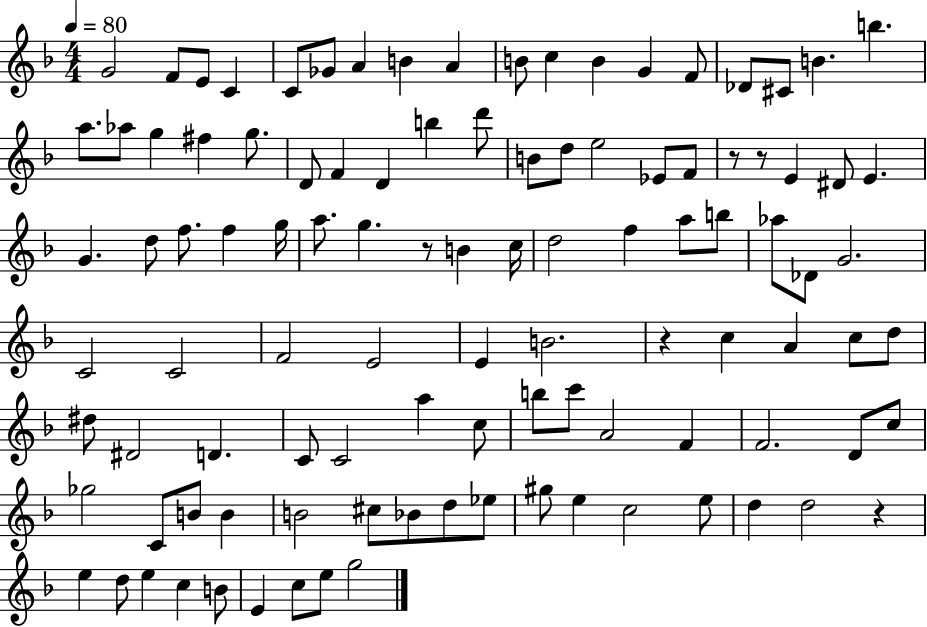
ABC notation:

X:1
T:
M:4/4
L:1/8
Q:1/4=80
K:F
G4 F E C2 | C _G A2 =B2 A2 | =B c2 =B2 G2 F | _D ^C =B3 =b3 |
a3/2 _a g2 ^f2 g3/2 | D F2 D2 =b2 d' | =B d e4 _E F | z z E2 ^D E3 |
G3 d f3/2 f2 g/2 | a3/2 g3 z =B2 c/2 | d4 f2 a =b | _a _D G6 |
C4 C4 | F4 E4 | E2 =B6 | z2 c2 A2 c d |
^d ^D4 =D3 | C C4 a2 c | =b c' A4 F2 | F6 D c |
_g4 C =B =B2 | =B4 ^c _B d _e | ^g e2 c4 e | d2 d4 z2 |
e2 d e2 c2 =B | E2 c e g4 |]